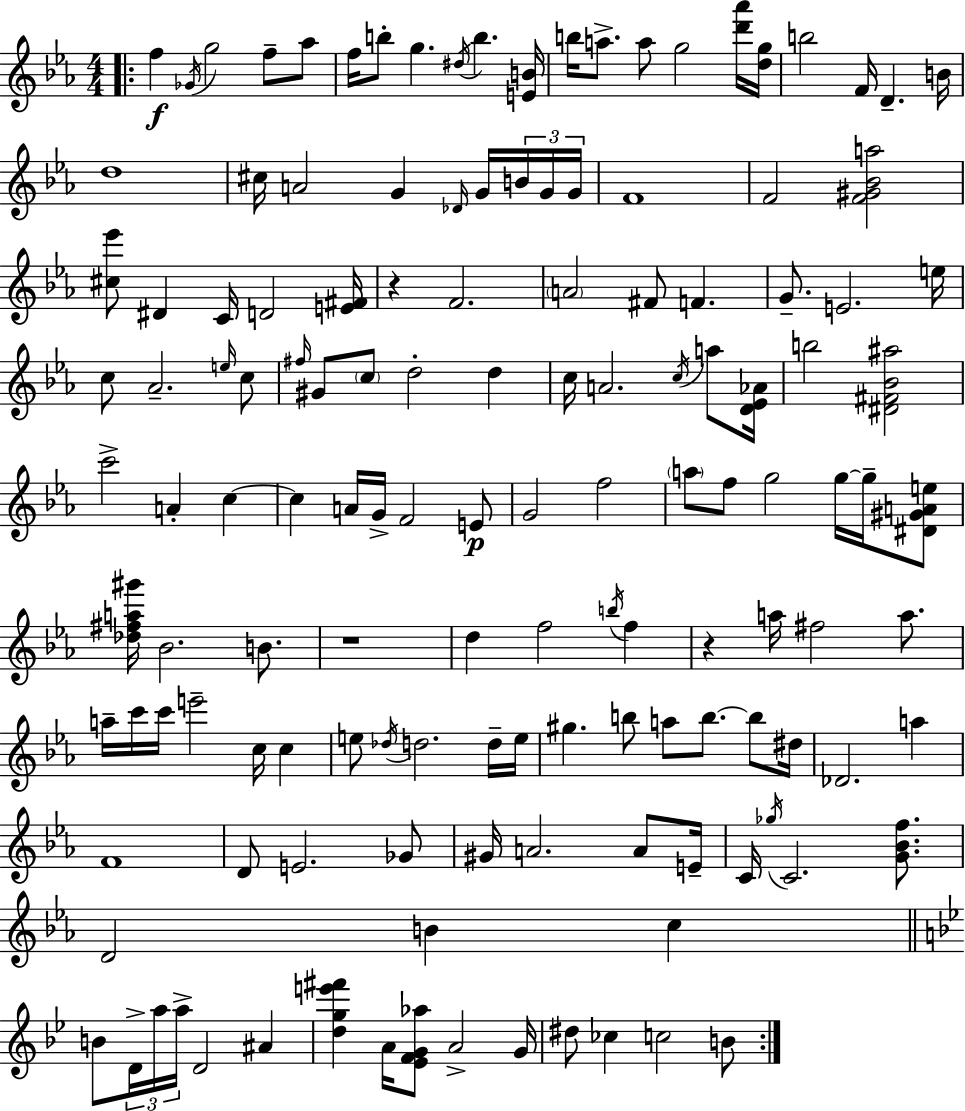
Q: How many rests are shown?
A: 3